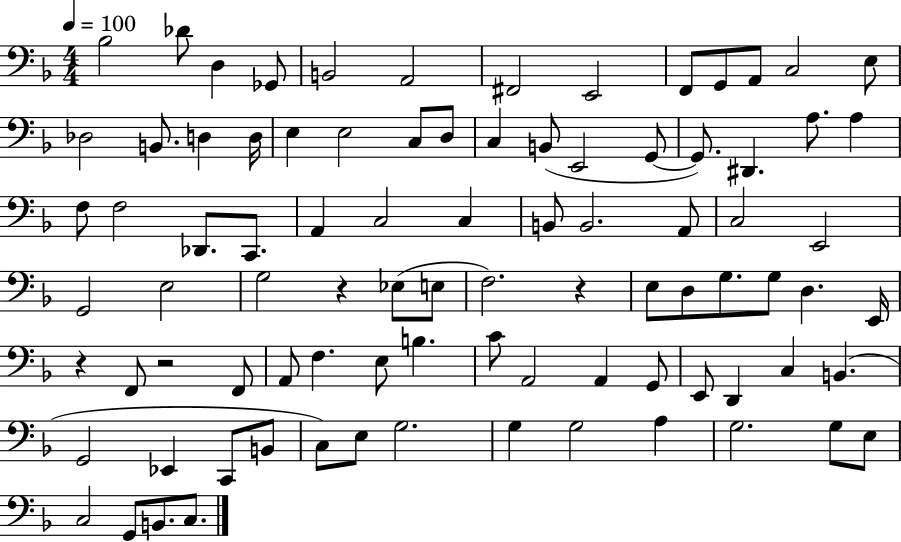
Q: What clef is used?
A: bass